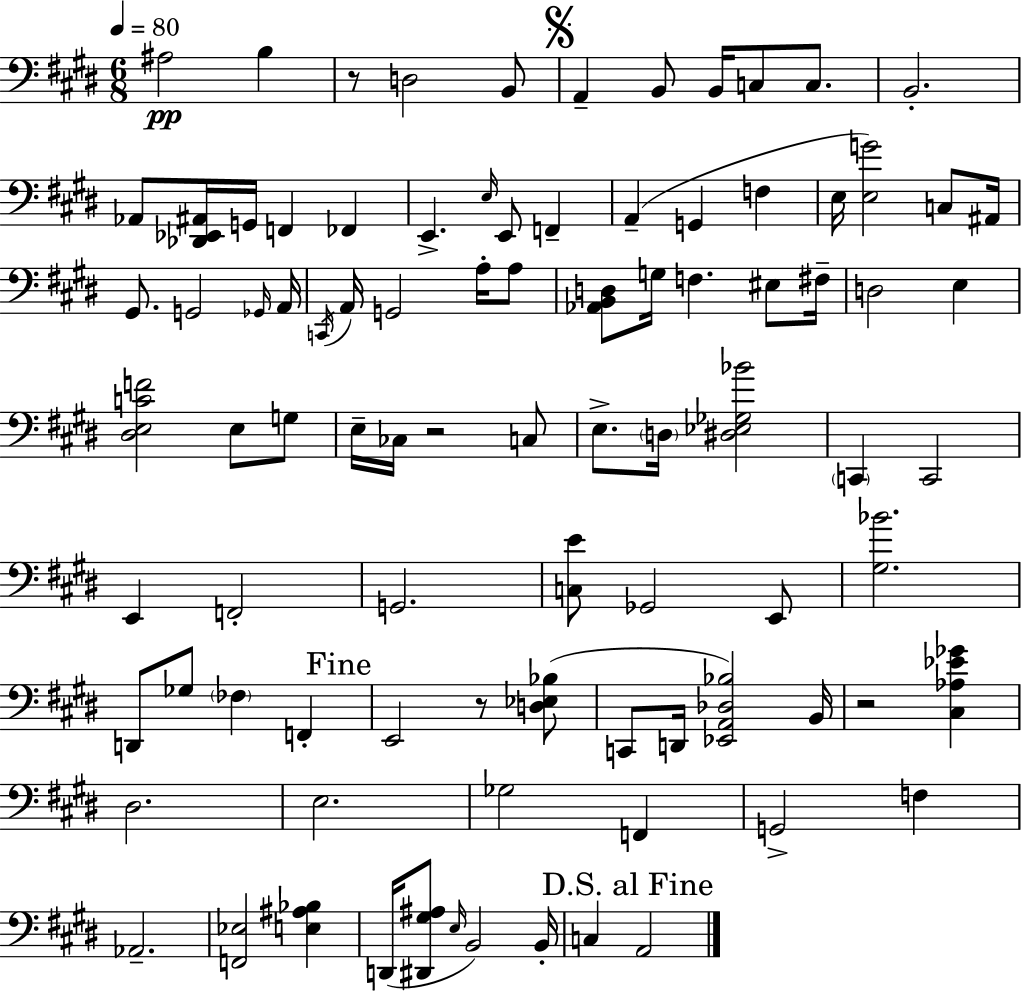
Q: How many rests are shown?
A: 4